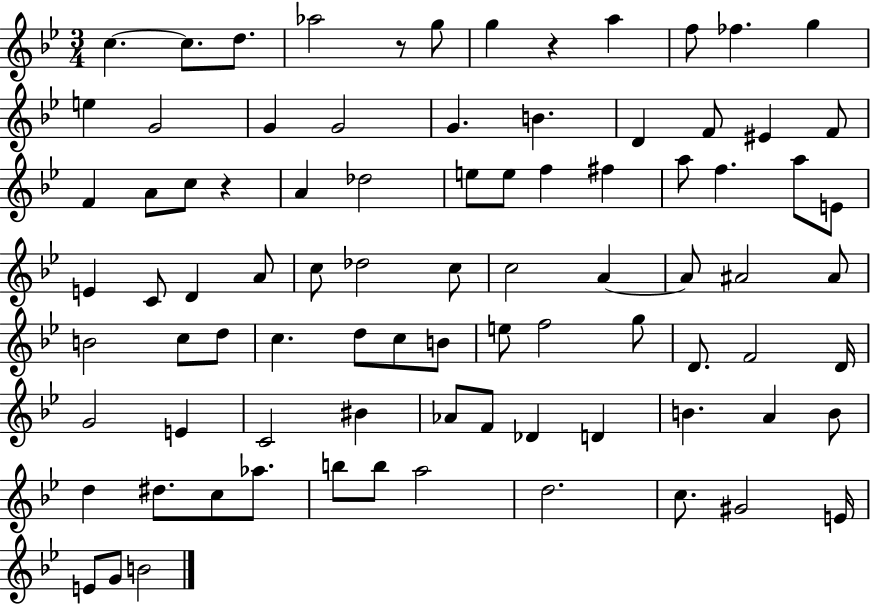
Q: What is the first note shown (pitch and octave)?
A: C5